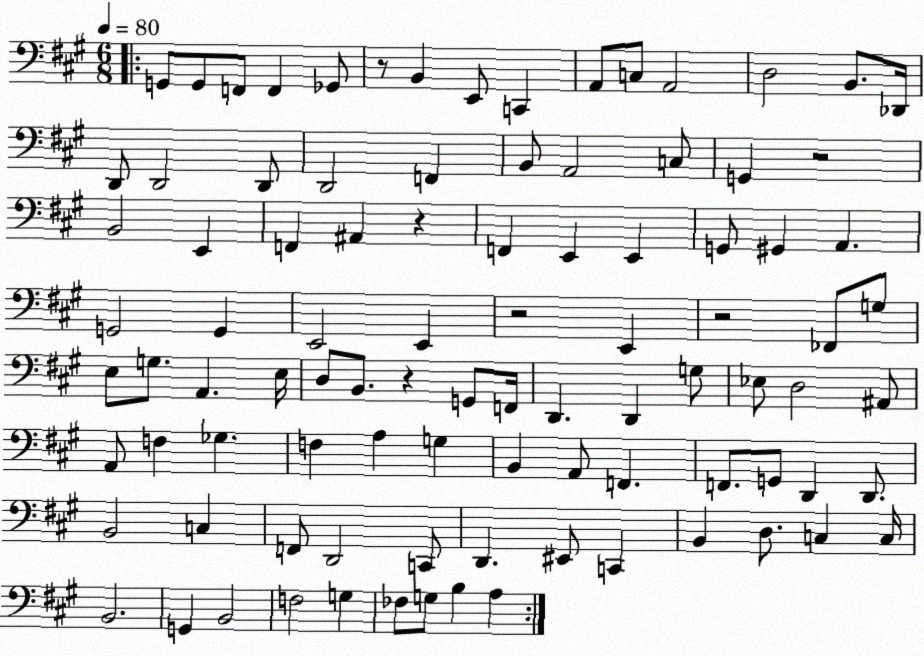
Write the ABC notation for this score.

X:1
T:
M:6/8
L:1/8
Q:1/4=80
K:A clef=bass
|: =G,, =G,, =F,, =F,,2 _G,, | z B,,2 E,, =C,,2 | A,, =C, A,,4 | D,4 B,,3/2 _D,,/2 |
D,, D,,4 D,, | D,,4 =F,,2 | B,, A,,4 =C, | =G,,2 z4 |
B,,4 E,,2 | =F,,2 ^A,,2 z2 | =F,,2 E,,2 E,,2 | =G,, ^G,,2 A,,3 |
=G,,4 =G,,2 | E,,4 E,,2 | z4 E,,2 | z4 _F,, =G, |
E, =G,3/2 A,,3 E,/2 | D, B,,3/2 z2 =G,, =F,,/2 | D,,3 D,,2 =G, | _E, D,4 ^A,, |
A,, =F,2 _G,3 | =F,2 A,2 =G,2 | B,,2 A,, =F,,3 | =F,,3/2 =G,, D,,2 D,,3/2 |
B,,4 =C,2 | =F,, D,,4 =C,, | D,,3 ^E,, =C,,2 | B,,2 D,3/2 =C,2 =C,/2 |
B,,6 | =G,,2 B,,4 | =F,4 =G,2 | _F, =G, B,2 A,2 :|